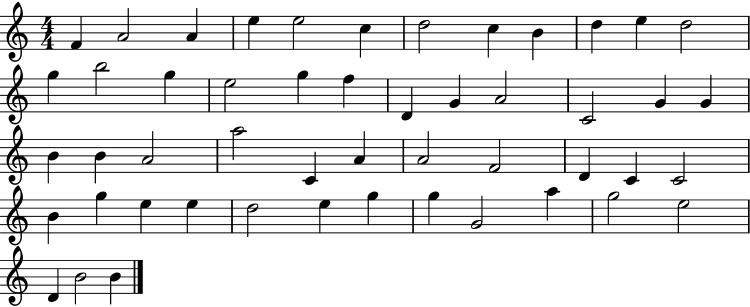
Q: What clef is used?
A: treble